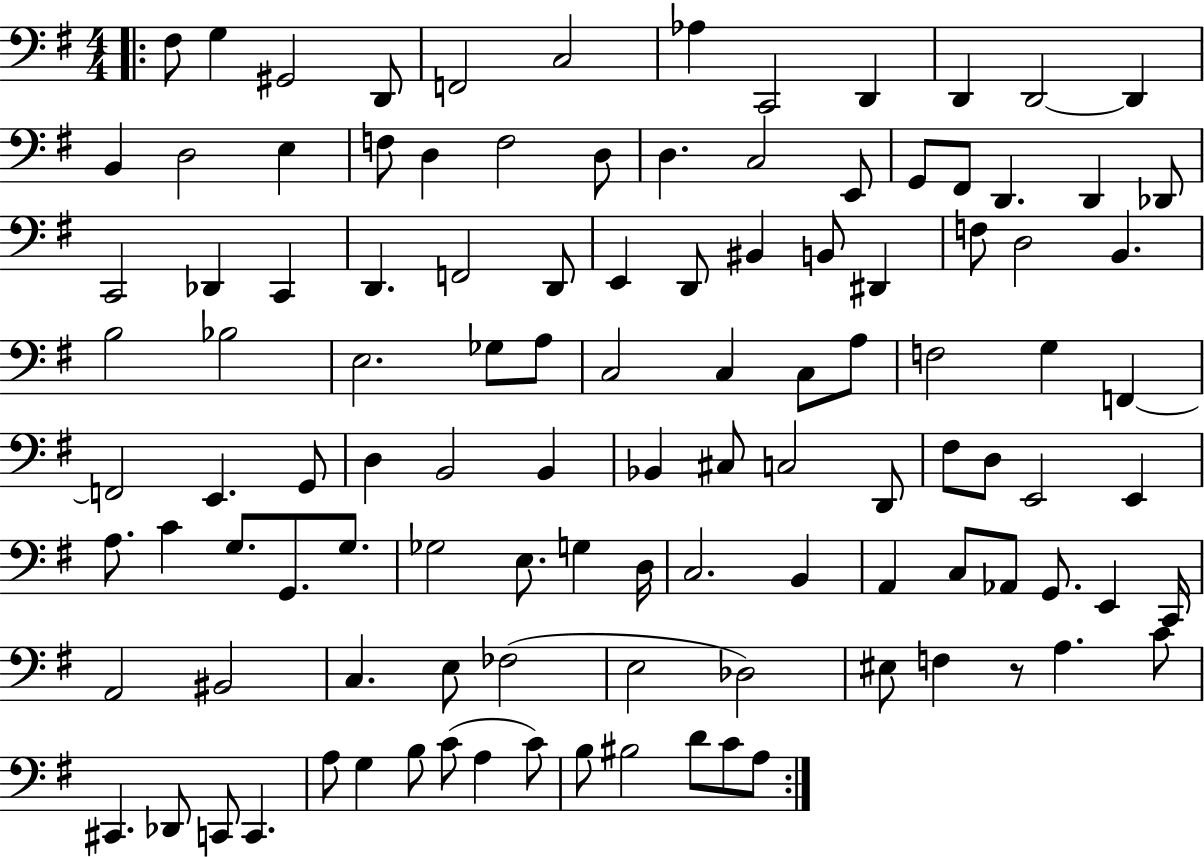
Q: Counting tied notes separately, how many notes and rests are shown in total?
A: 111